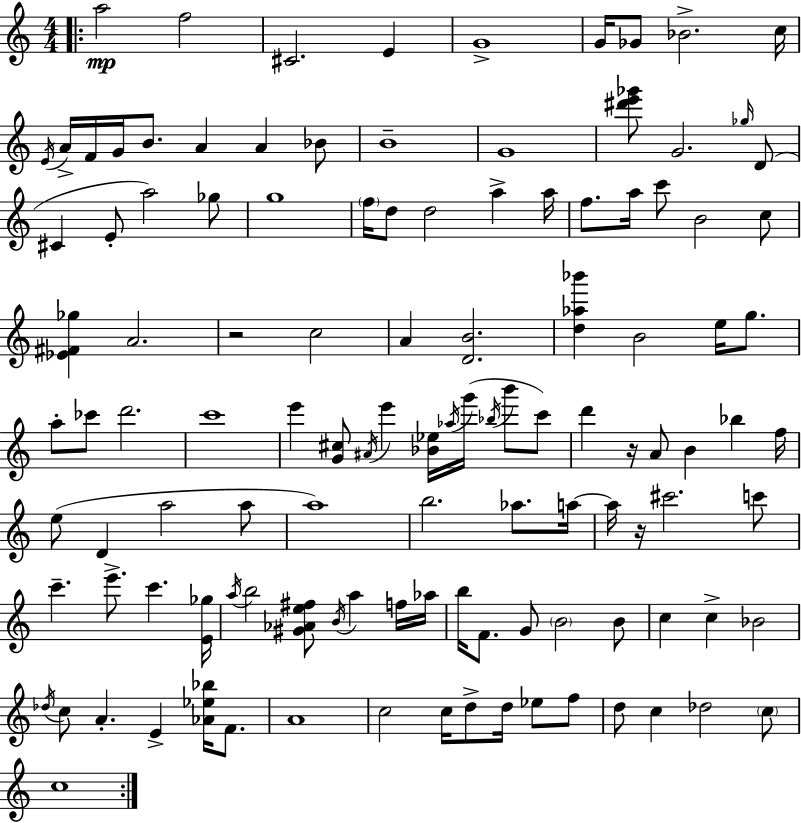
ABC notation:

X:1
T:
M:4/4
L:1/8
K:C
|: !mp!a4 f4 | ^C6 E2 | !accent!G8 | G/2 _G !accent!_B6 c/2 |
{/E/2} !accent!A/2 F/2 G/2 B3/2 A2 A2 _B | !tenuto!B8 | G8 | [^d'e'_g'] =G6 {_g/2} (=D |
^C2 .E a4) _g | g8 | f/2 d d4 !accent!a2 a/2 | f3/2 a/2 c' B4 c |
[_E^F_g]2 A6 | z4 c4 | A2 [DB]6 | [d_a_b']2 =B4 e/2 g3/2 |
.a _c' d'6 | c'8 | e'2 [G^c] {/^A/2} e'2 [_B_e]/2 {/_a/2} (g'/2 {/_b/2} =b' =c') | d'2 z/2 A B2 _b2 f/2 |
(e D2 a4 a | a8) | b6 _a3/2 =a/2- | a/2 z/2 ^c'6 =c' |
!tenuto!c'3 !accent!e'3/2 c'3 [E_g]/2 | {/a/2} b4 [^G_Ae^f] {/B/2} =a2 =f/2 _a/2 | b/2 F3/2 G B4 B | c2 !accent!c2 _B4 |
{/_d/2} c .A3 !accent!E2 [_A_e_b]/2 F3/2 | A8 | c4 c/2 !accent!d d/2 _e f | d c2 _d4 c |
c8 :|